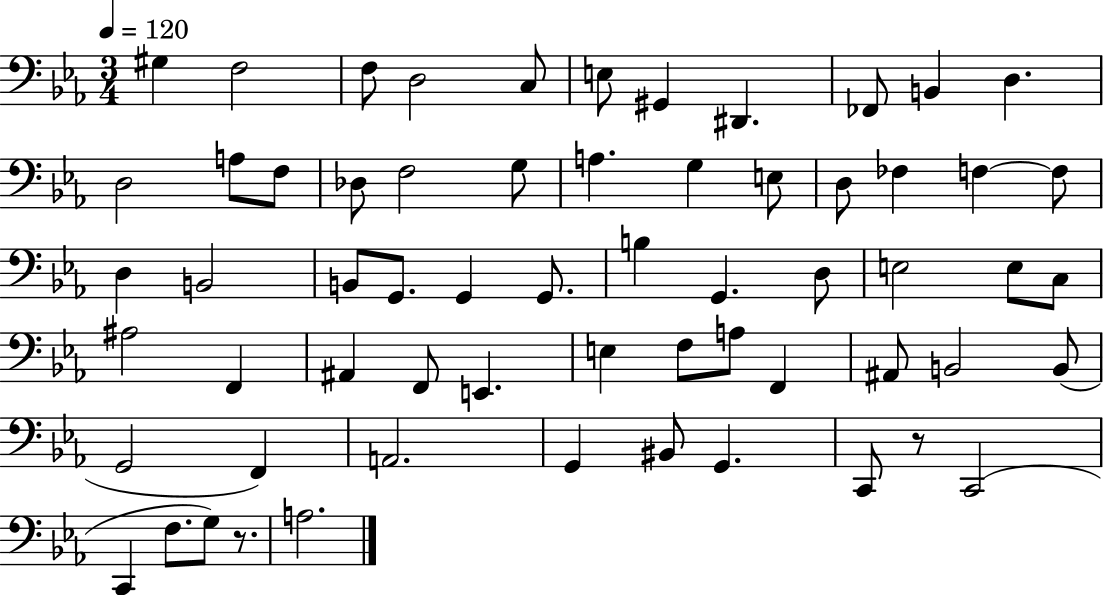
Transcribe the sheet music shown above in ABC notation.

X:1
T:
M:3/4
L:1/8
Q:1/4=120
K:Eb clef=bass
^G,2 F,4 | F, D,4 C, | =E, ^G,,2 ^D,,3 | _F,, =B,,2 D,3 |
D,4 =A, F, | _D, F,4 G, | =A,3 G,2 =E, | D, _F,2 =F,2- =F, |
D,2 =B,,4 | =B,, G,,3/2 G,,2 G,,3/2 | =B,2 G,,3 D, | =E,4 =E, C, |
^A,4 F,,2 | ^A,,2 F,, =E,,3 | =E,2 F, =A, F,,2 | ^A,, =B,,4 (=B,, |
G,,4 F,,2) | =A,,6 | G,,2 ^B,, G,,3 | C,, z (C,,4 |
C,,2 F,3/2 G,) z3/2 | =A,6 |]